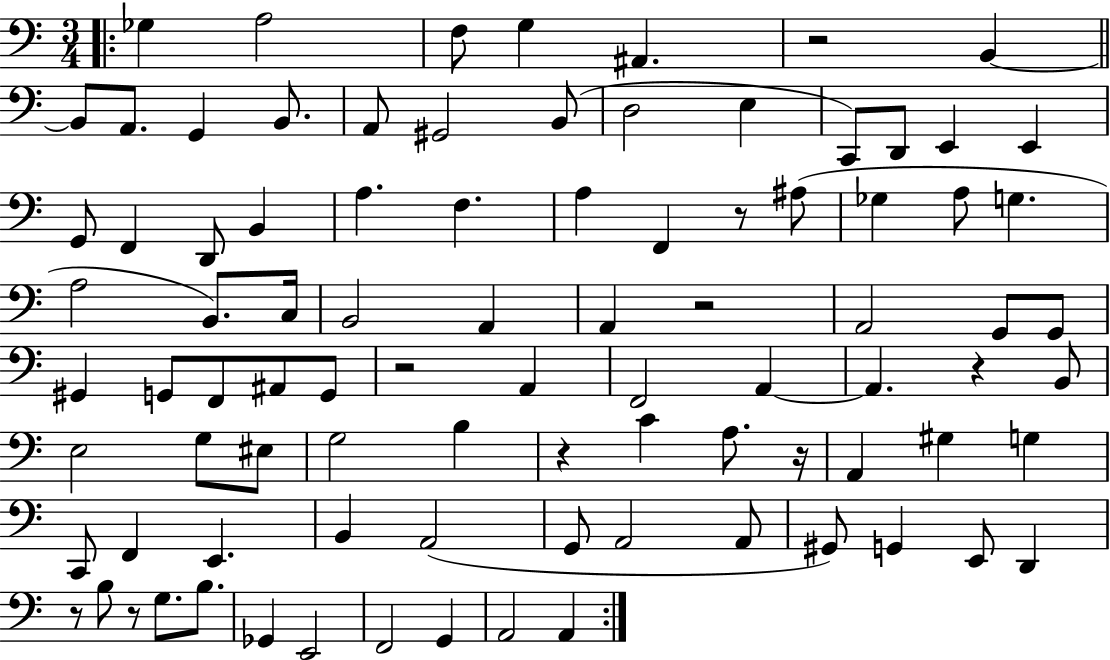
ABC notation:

X:1
T:
M:3/4
L:1/8
K:C clef=bass
|: _G,2 A,4 | F, G,2 ^A,,3 | z4 B,,2- ||
K:Am clef=bass
B,, A,,3/2 G,,2 B,,3/2 | A,, ^G,,4 (B,, | D,4 E,2 | C,,) D,, E,,2 E,,2 |
G,, F,,2 D,, B,,2 | A,3 F,3 | A,2 F,,2 z (^A, | _G,2 A, =G,3 |
A,4 B,,3/2) C,/2 | B,,4 A,,2 | A,,2 z4 | A,,4 G,, G,, |
^G,,2 =G,, F,, ^A,, =G,, | z4 A,,2 | F,,4 A,,2- | A,,3 z2 B,, |
E,4 G, ^E, | G,4 B,2 | z2 C2 A,3/2 z/2 | A,,2 ^G,2 =G,2 |
C,, F,,2 E,,3 | B,,2 (A,,4 | G,, A,,4 A,, | ^G,,) =G,,2 E,, D,,2 |
z B, z G,3/2 B,3/2 | _G,,2 E,,4 | F,,4 G,,2 | A,,4 A,,2 :|